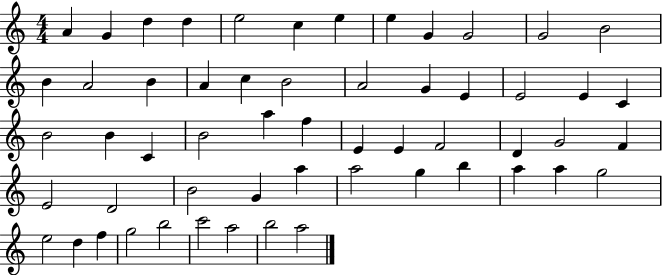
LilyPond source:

{
  \clef treble
  \numericTimeSignature
  \time 4/4
  \key c \major
  a'4 g'4 d''4 d''4 | e''2 c''4 e''4 | e''4 g'4 g'2 | g'2 b'2 | \break b'4 a'2 b'4 | a'4 c''4 b'2 | a'2 g'4 e'4 | e'2 e'4 c'4 | \break b'2 b'4 c'4 | b'2 a''4 f''4 | e'4 e'4 f'2 | d'4 g'2 f'4 | \break e'2 d'2 | b'2 g'4 a''4 | a''2 g''4 b''4 | a''4 a''4 g''2 | \break e''2 d''4 f''4 | g''2 b''2 | c'''2 a''2 | b''2 a''2 | \break \bar "|."
}